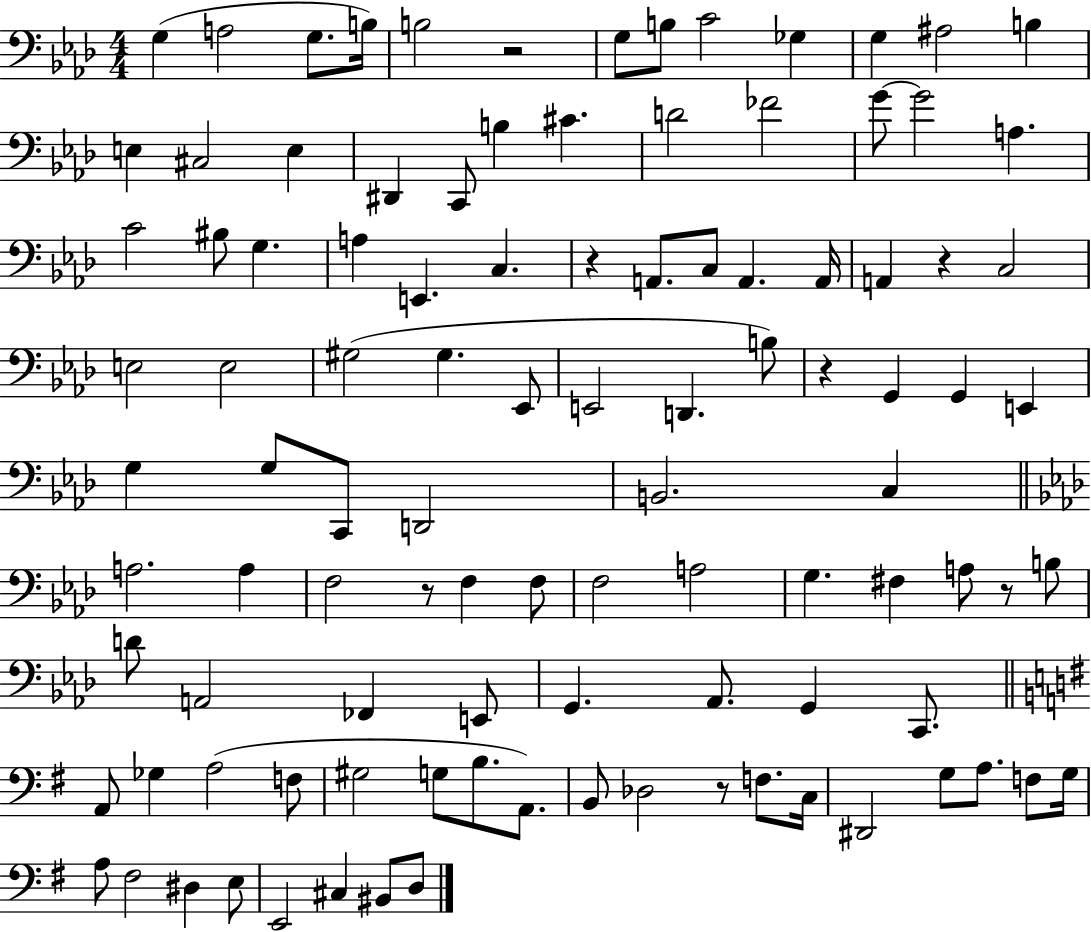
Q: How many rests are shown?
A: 7